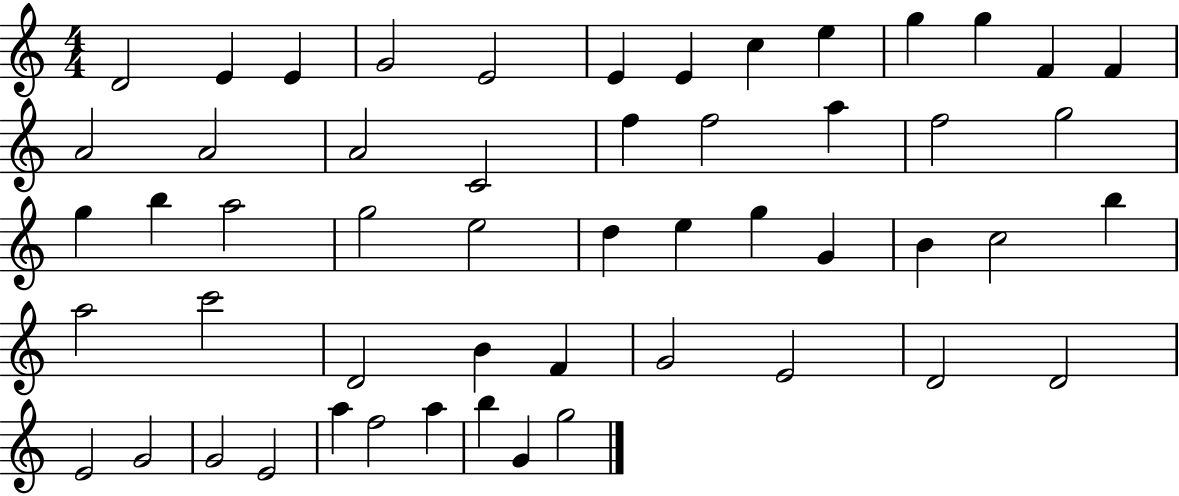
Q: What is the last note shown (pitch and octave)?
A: G5